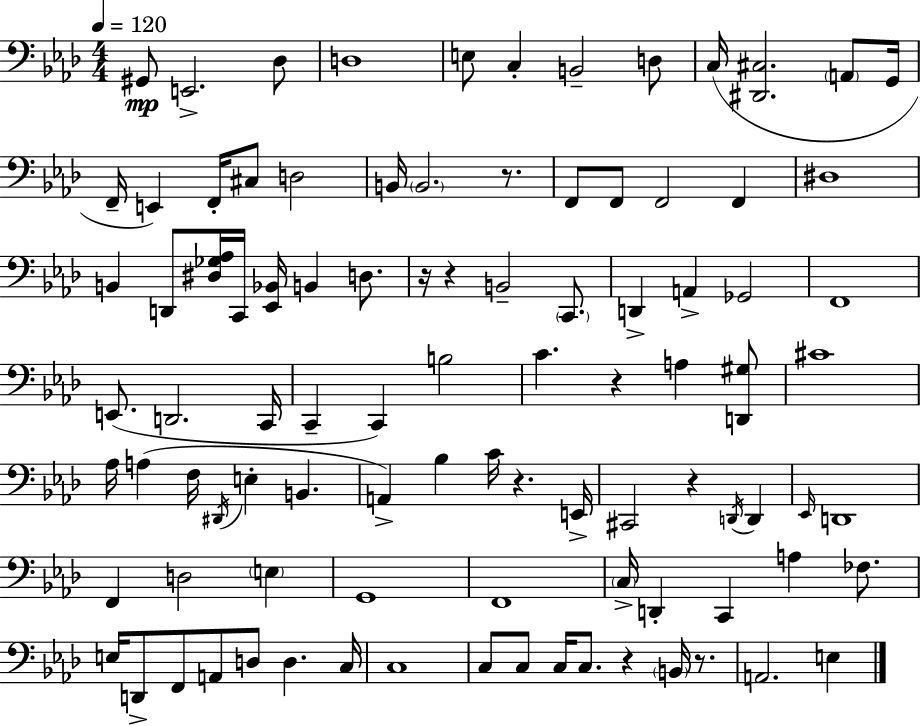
X:1
T:
M:4/4
L:1/8
Q:1/4=120
K:Fm clef=bass
!mp!^G,, !accent!=E,,6 D, | =D,8 | =E, .C,2 !tenuto!=B,,4 =D, | (C,/2 [^D,,^C,]6 =A,, G,,/2 |
!tenuto!F,,/2 =E,,2) .F,,/2 ^C, =D,4 | =B,,/2 =B,,6 z3/2 | F,, F,, F,,4 F,,2 | ^D,8 |
=B,,2 =D,, [^D,_G,A,]/2 C,,/2 [E,,_B,,]/2 =B,,2 =D,3/2 | z/2 z2 !tenuto!=B,,4 C,,3/2 | !accent!=D,,2 !accent!=A,,2 _G,,4 | F,,8 |
(=E,,3/2 =D,,6 C,,/2 | !tenuto!C,,2 C,,2) =B,4 | C3 z2 =A,2 [=D,,^G,] | ^C8 |
A,/2 (=A,2 F,/2 {/^D,,/2} .=E,2 =B,,3 | !accent!=A,,2) B,2 C/2 z3 !accent!=E,,/2 | ^C,,4 z2 {/=D,,/2} =D,,2 | {E,,/2} =D,,8 |
F,,2 =D,4 =E,2 | G,,8 | F,,8 | !accent!C,/2 .=D,,2 C,,2 =A,2 _F,3/2 |
=E,/2 !accent!=D,, F,, =A,, =D, =D,3 C,/2 | C,8 | C, C, C,/2 C,3/2 z2 =B,,/2 z3/2 | =A,,6 =E,2 |]